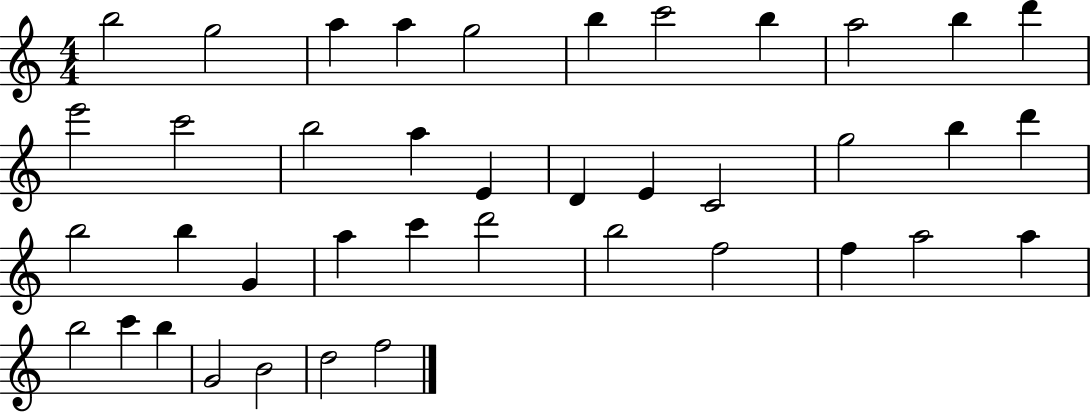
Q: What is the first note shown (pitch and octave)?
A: B5